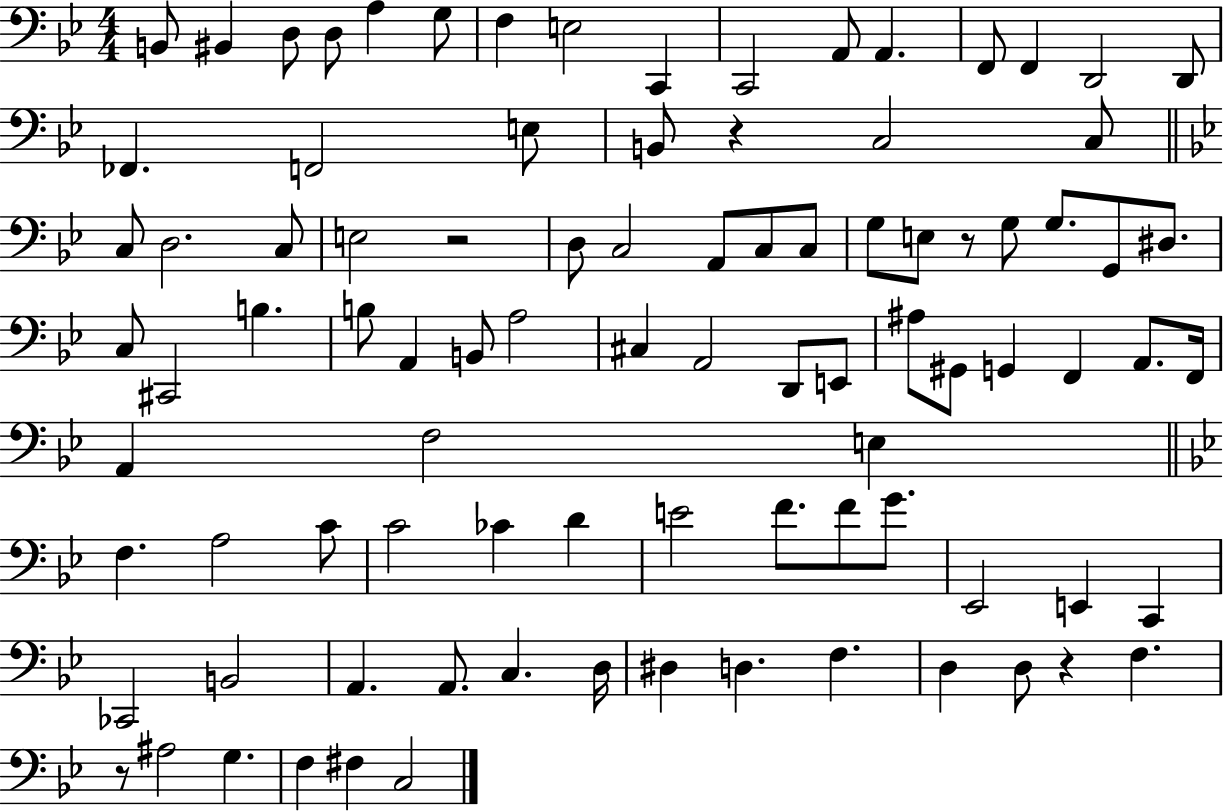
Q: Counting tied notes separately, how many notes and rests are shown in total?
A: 92